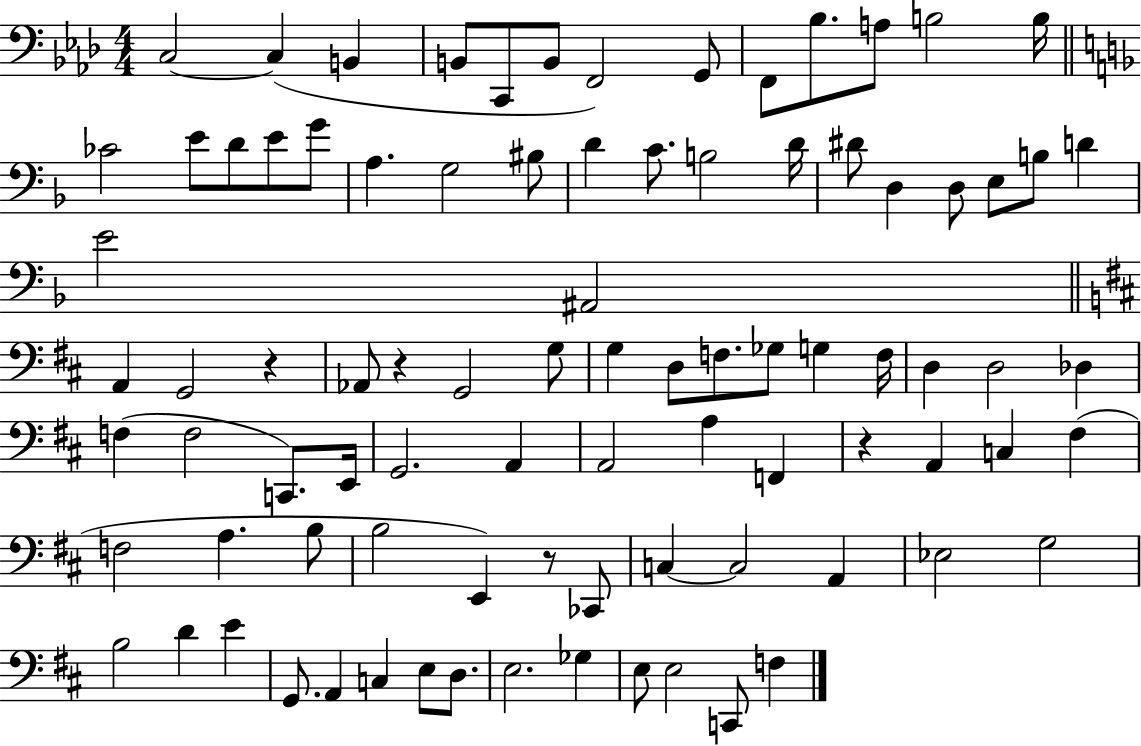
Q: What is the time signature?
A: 4/4